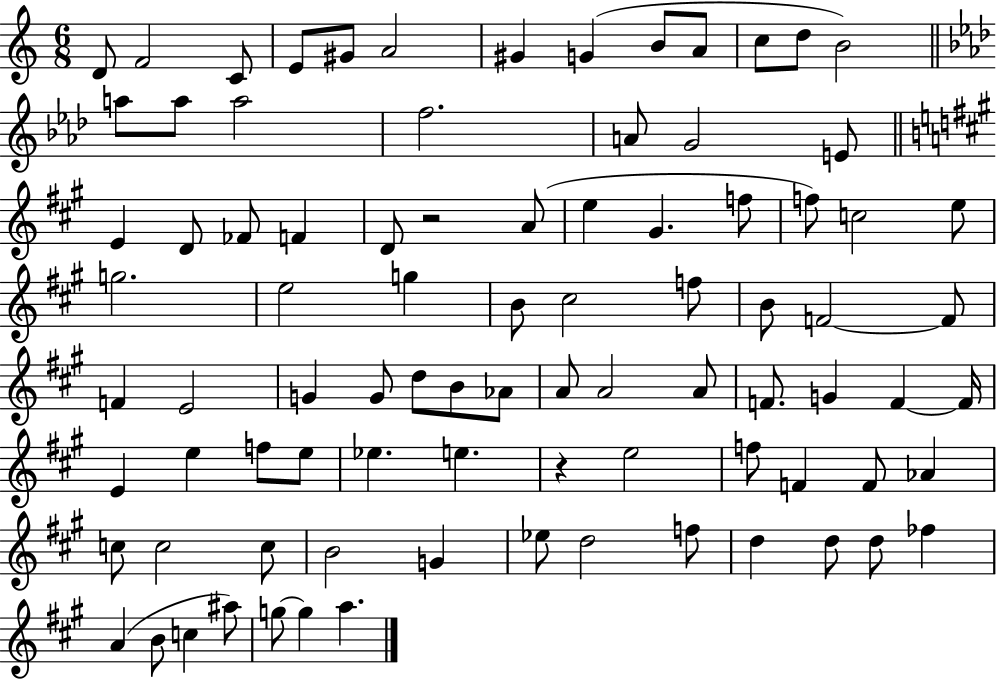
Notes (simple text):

D4/e F4/h C4/e E4/e G#4/e A4/h G#4/q G4/q B4/e A4/e C5/e D5/e B4/h A5/e A5/e A5/h F5/h. A4/e G4/h E4/e E4/q D4/e Fb4/e F4/q D4/e R/h A4/e E5/q G#4/q. F5/e F5/e C5/h E5/e G5/h. E5/h G5/q B4/e C#5/h F5/e B4/e F4/h F4/e F4/q E4/h G4/q G4/e D5/e B4/e Ab4/e A4/e A4/h A4/e F4/e. G4/q F4/q F4/s E4/q E5/q F5/e E5/e Eb5/q. E5/q. R/q E5/h F5/e F4/q F4/e Ab4/q C5/e C5/h C5/e B4/h G4/q Eb5/e D5/h F5/e D5/q D5/e D5/e Fb5/q A4/q B4/e C5/q A#5/e G5/e G5/q A5/q.